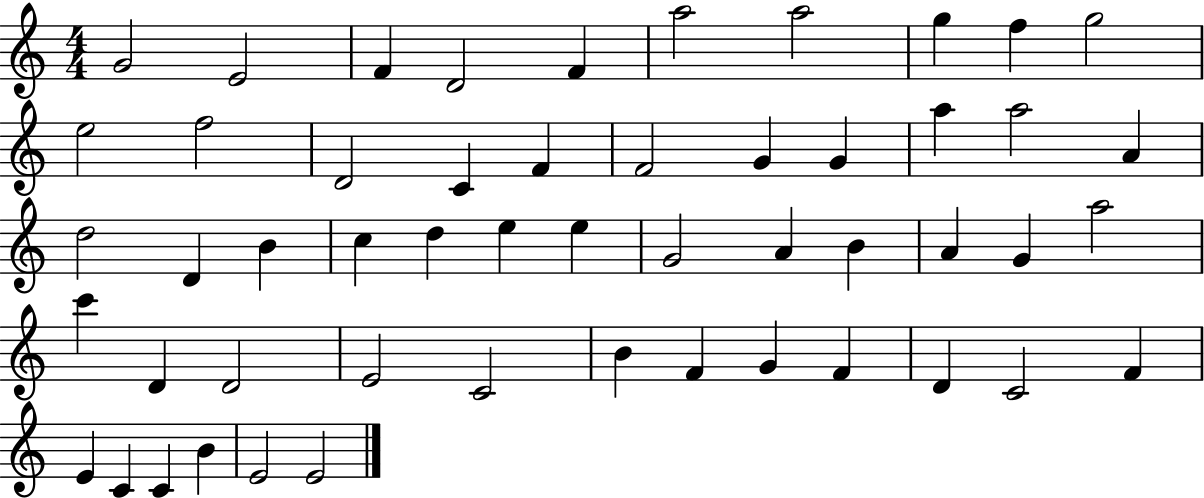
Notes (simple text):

G4/h E4/h F4/q D4/h F4/q A5/h A5/h G5/q F5/q G5/h E5/h F5/h D4/h C4/q F4/q F4/h G4/q G4/q A5/q A5/h A4/q D5/h D4/q B4/q C5/q D5/q E5/q E5/q G4/h A4/q B4/q A4/q G4/q A5/h C6/q D4/q D4/h E4/h C4/h B4/q F4/q G4/q F4/q D4/q C4/h F4/q E4/q C4/q C4/q B4/q E4/h E4/h